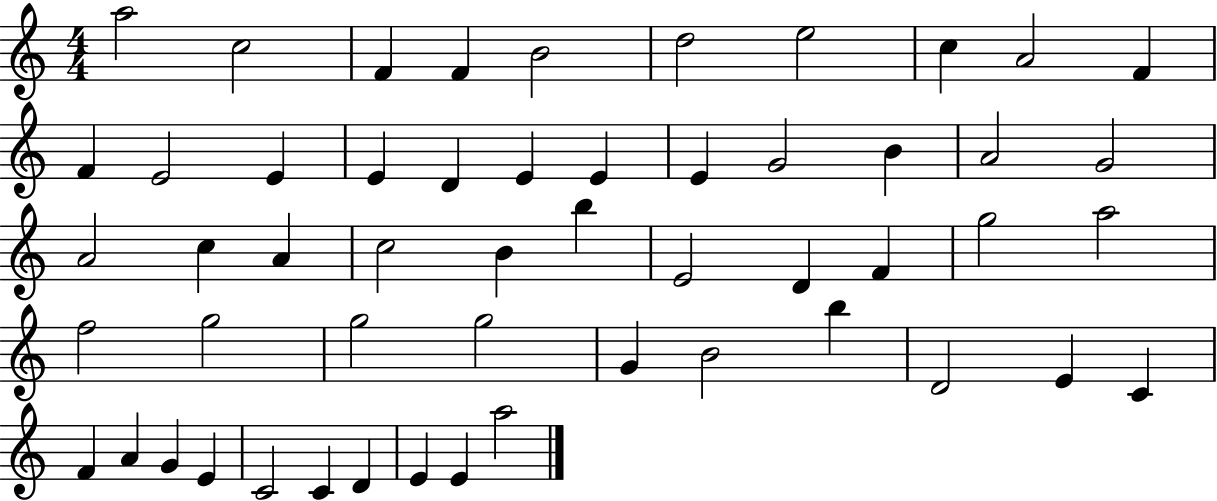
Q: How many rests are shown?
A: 0